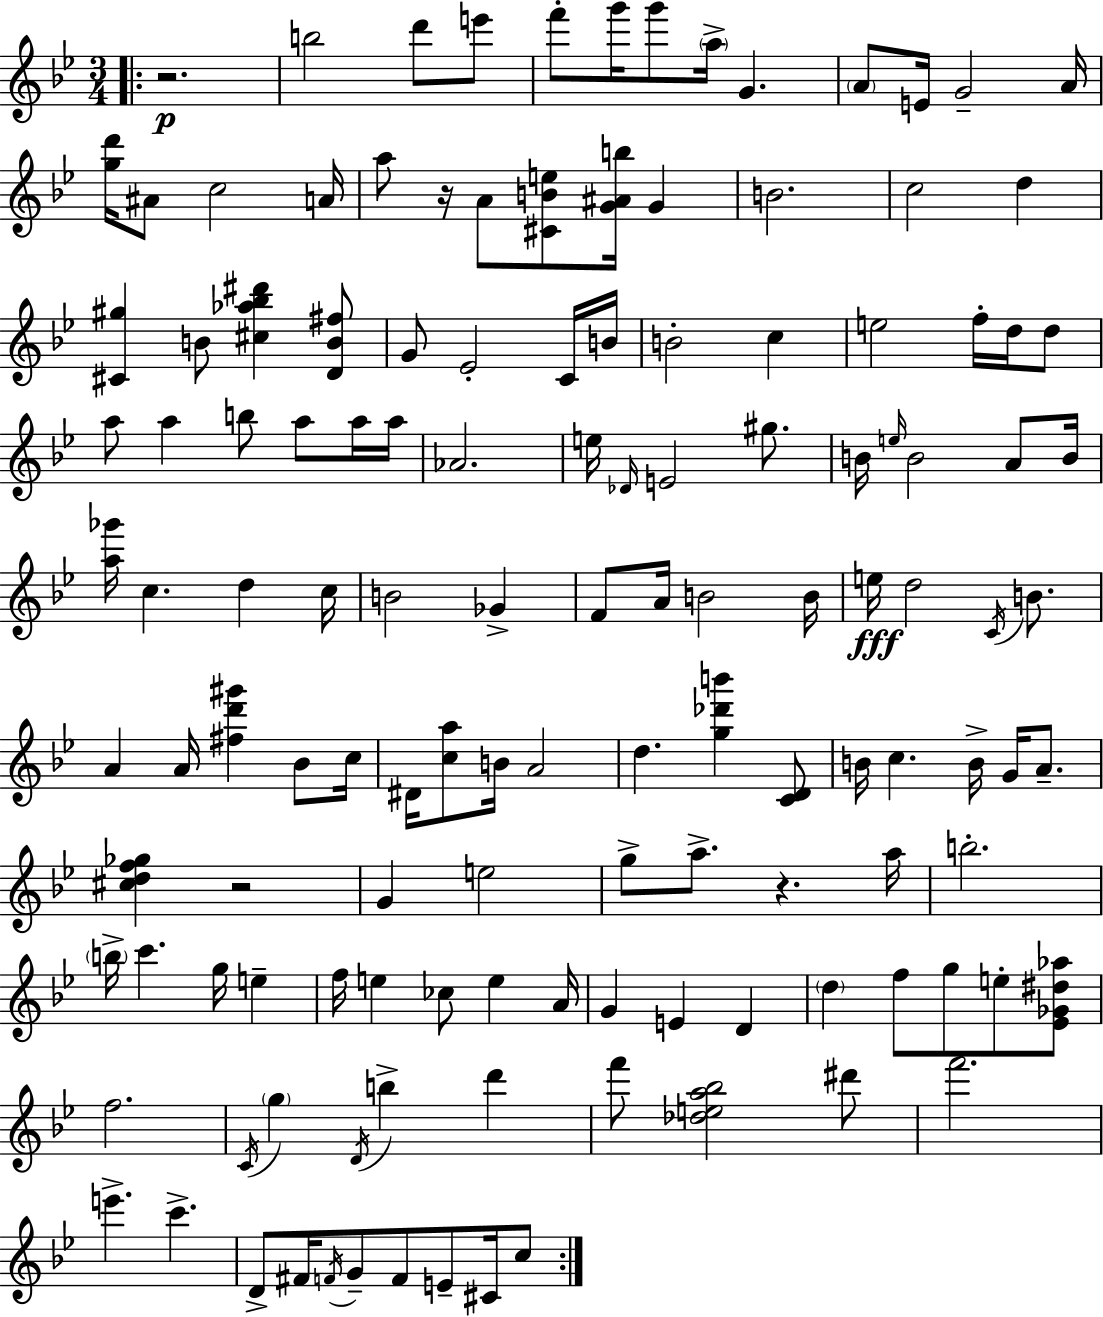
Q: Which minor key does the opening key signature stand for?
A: G minor